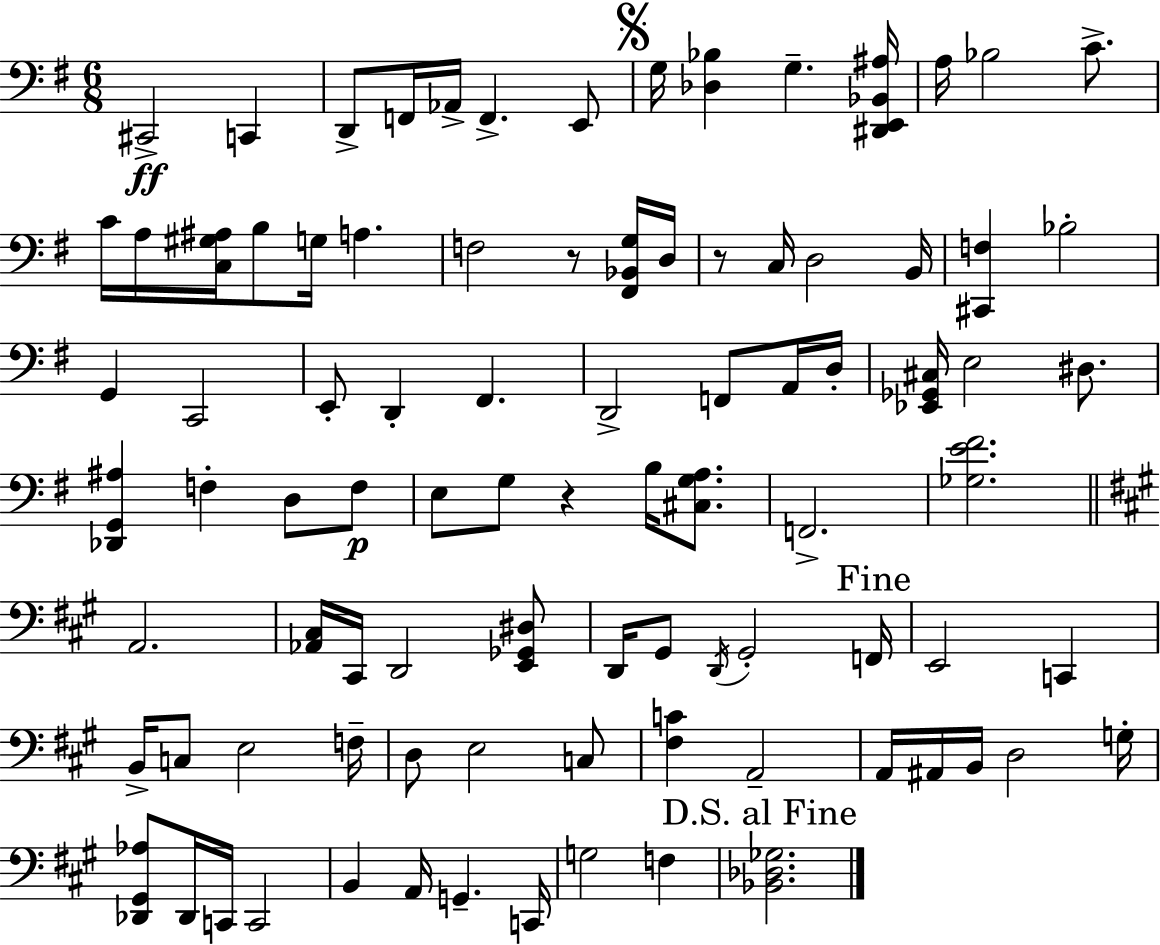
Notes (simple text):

C#2/h C2/q D2/e F2/s Ab2/s F2/q. E2/e G3/s [Db3,Bb3]/q G3/q. [D#2,E2,Bb2,A#3]/s A3/s Bb3/h C4/e. C4/s A3/s [C3,G#3,A#3]/s B3/e G3/s A3/q. F3/h R/e [F#2,Bb2,G3]/s D3/s R/e C3/s D3/h B2/s [C#2,F3]/q Bb3/h G2/q C2/h E2/e D2/q F#2/q. D2/h F2/e A2/s D3/s [Eb2,Gb2,C#3]/s E3/h D#3/e. [Db2,G2,A#3]/q F3/q D3/e F3/e E3/e G3/e R/q B3/s [C#3,G3,A3]/e. F2/h. [Gb3,E4,F#4]/h. A2/h. [Ab2,C#3]/s C#2/s D2/h [E2,Gb2,D#3]/e D2/s G#2/e {D2/s} G#2/h F2/s E2/h C2/q B2/s C3/e E3/h F3/s D3/e E3/h C3/e [F#3,C4]/q A2/h A2/s A#2/s B2/s D3/h G3/s [Db2,G#2,Ab3]/e Db2/s C2/s C2/h B2/q A2/s G2/q. C2/s G3/h F3/q [Bb2,Db3,Gb3]/h.